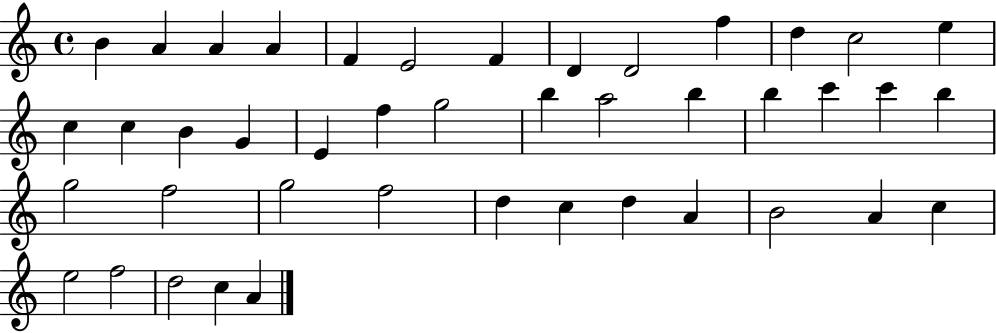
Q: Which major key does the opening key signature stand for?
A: C major